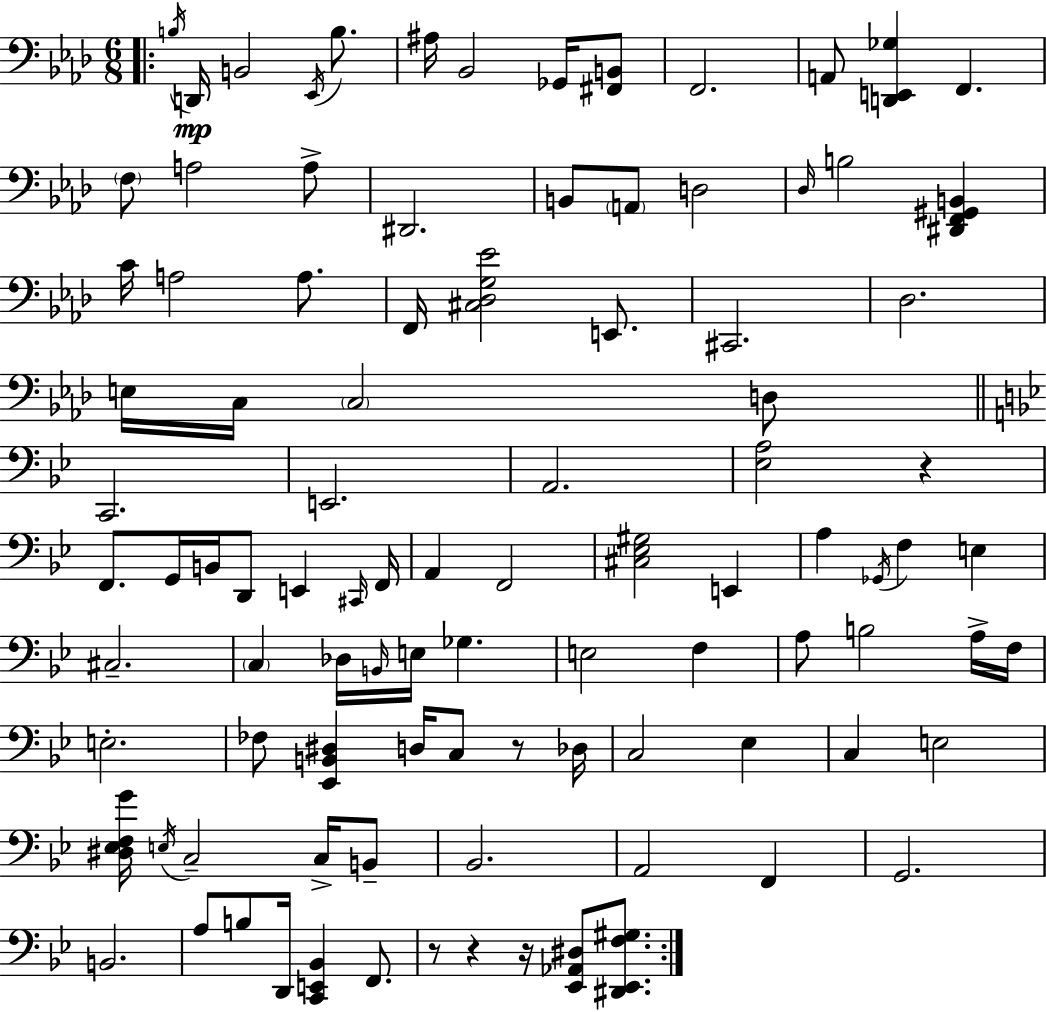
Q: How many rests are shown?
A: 5